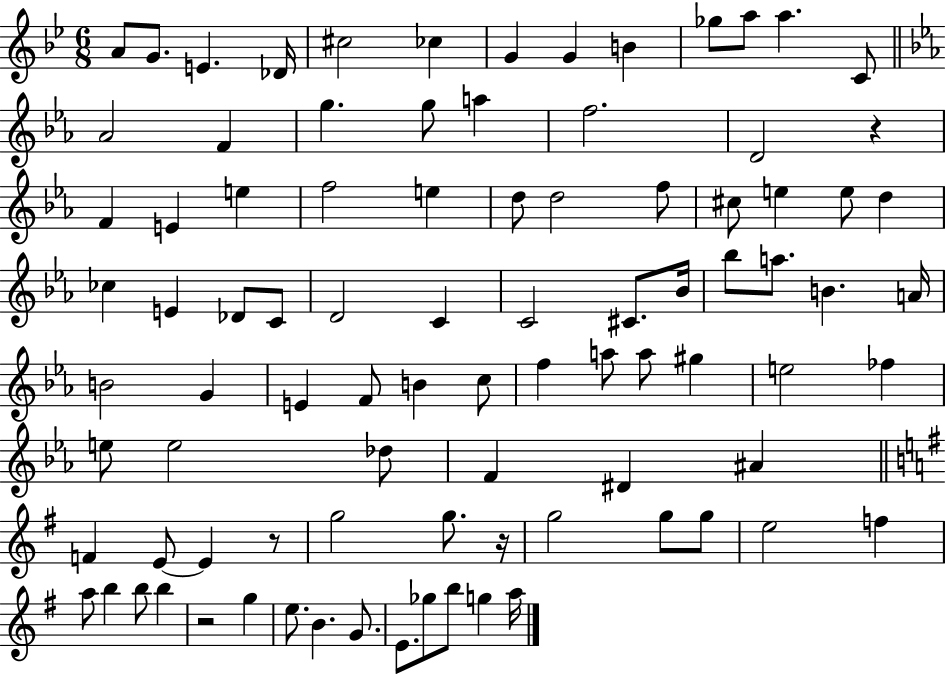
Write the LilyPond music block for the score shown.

{
  \clef treble
  \numericTimeSignature
  \time 6/8
  \key bes \major
  a'8 g'8. e'4. des'16 | cis''2 ces''4 | g'4 g'4 b'4 | ges''8 a''8 a''4. c'8 | \break \bar "||" \break \key ees \major aes'2 f'4 | g''4. g''8 a''4 | f''2. | d'2 r4 | \break f'4 e'4 e''4 | f''2 e''4 | d''8 d''2 f''8 | cis''8 e''4 e''8 d''4 | \break ces''4 e'4 des'8 c'8 | d'2 c'4 | c'2 cis'8. bes'16 | bes''8 a''8. b'4. a'16 | \break b'2 g'4 | e'4 f'8 b'4 c''8 | f''4 a''8 a''8 gis''4 | e''2 fes''4 | \break e''8 e''2 des''8 | f'4 dis'4 ais'4 | \bar "||" \break \key g \major f'4 e'8~ e'4 r8 | g''2 g''8. r16 | g''2 g''8 g''8 | e''2 f''4 | \break a''8 b''4 b''8 b''4 | r2 g''4 | e''8. b'4. g'8. | e'8. ges''8 b''8 g''4 a''16 | \break \bar "|."
}